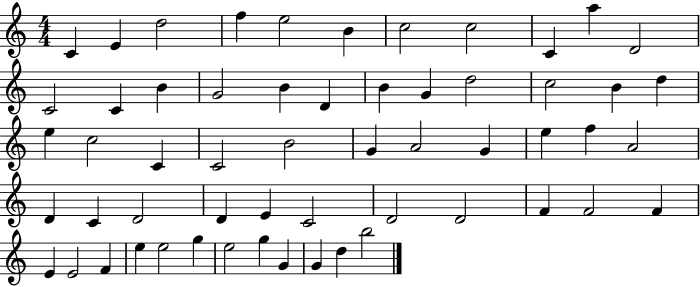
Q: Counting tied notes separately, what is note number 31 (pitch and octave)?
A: G4